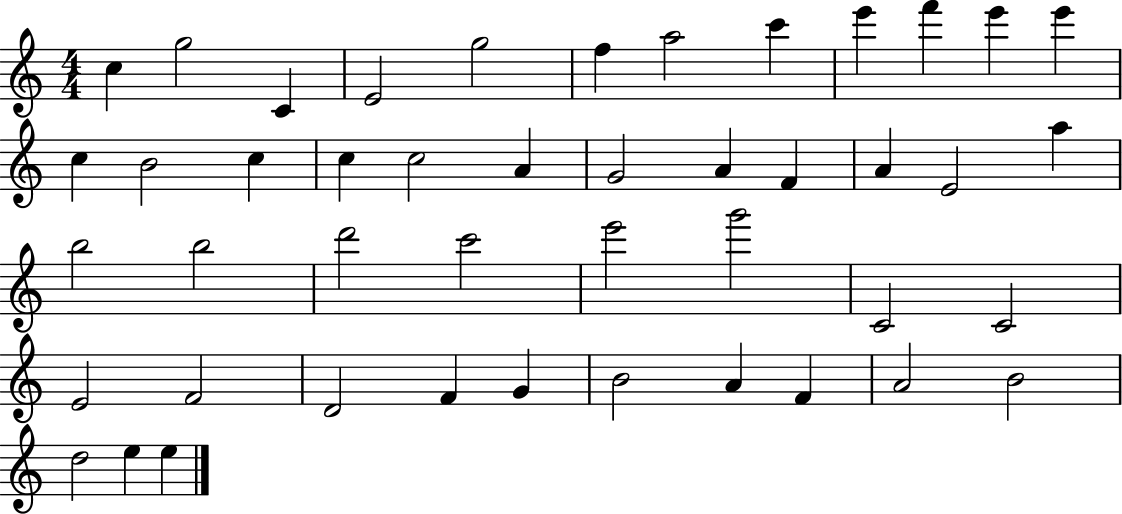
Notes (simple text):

C5/q G5/h C4/q E4/h G5/h F5/q A5/h C6/q E6/q F6/q E6/q E6/q C5/q B4/h C5/q C5/q C5/h A4/q G4/h A4/q F4/q A4/q E4/h A5/q B5/h B5/h D6/h C6/h E6/h G6/h C4/h C4/h E4/h F4/h D4/h F4/q G4/q B4/h A4/q F4/q A4/h B4/h D5/h E5/q E5/q